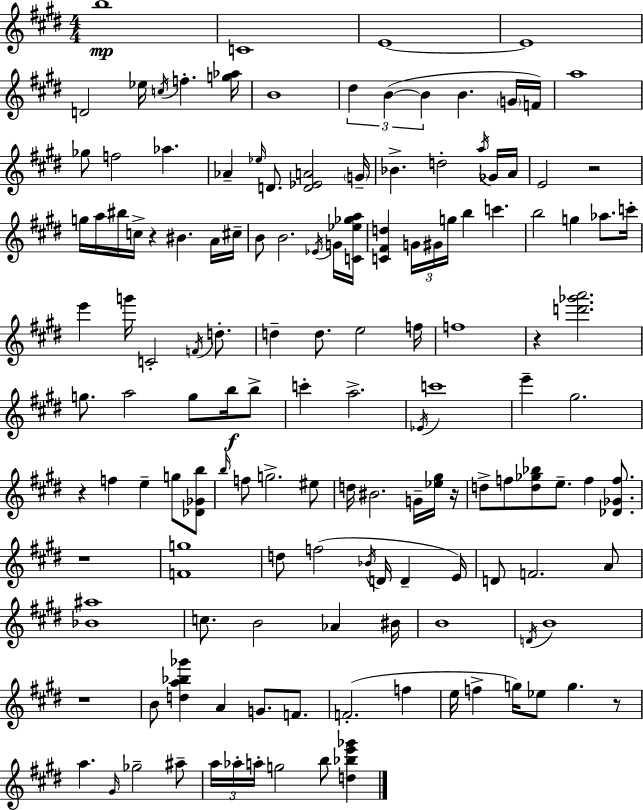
X:1
T:
M:4/4
L:1/8
K:E
!mp!b8 | =C8 | E8- | E8 |
=D4 _e/2 {/=c/2} .=f3 [=g_a]/2 | B8 | (3d2 (B2- B2 B3 =G/2 =F/2) | a8 |
_g =f4 _a3 | !tenuto!_A2 {_e/2} =D3/2 [=D_E=A]4 !tenuto!=G/2 | !accent!_B3 .=d4 {/a/2} _G/2 A/2 | E4 z4 |
=g/2 a/2 ^b/2 !accent!=c/2 z2 ^B3 A/2 !tenuto!^c/2 | B B6 {/_E/2} =G/2 [=C_e_ga]/2 | [=CF=d]2 (3=G/2 ^G/2 =g/2 b2 =c'3 | b4 =g2 _a3/2 .=c'/2 |
e'2 =g'/2 .=C4 {/=F/2} .=d3/2 | !tenuto!=d2 =d3/2 e4 =f/2 | =f8 | z2 [=d'_g'a']6 |
=g3/2 a4 =g !f!b/2 !accent!b | .=c'2 !accent!a6 | {/_E/2} =c'8 | !tenuto!e'2 g6 |
z2 =f2 !tenuto!e2 =g [_D_Gb] | {b/2} =f !accent!=g6 ^e | =d/2 ^B6 !tenuto!=G/2 [_e^g]/2 z/2 | !accent!=d =f [=d_g_b] !tenuto!e3/2 =f2 [_D_G=f]3/2 |
z8 | [=F=g]8 | =d (=f4 {/_B/2} =D/2 !tenuto!=D2 E/2) | =D =F6 A |
[_B^a]8 | =c3/2 B4 _A2 ^B/2 | B8 | {/=D/2} B8 |
z8 | B [=da_b_g']2 A2 =G3/2 =F3/2 | (.=F6 =f2 | e/2 !accent!=f2 =g/2) _e =g3 z |
a3 {G/2} !tenuto!_g4 !tenuto!^a | (3a/2 ._a/2 .=a/2 =g4 b [=d_be'_g']2 |]